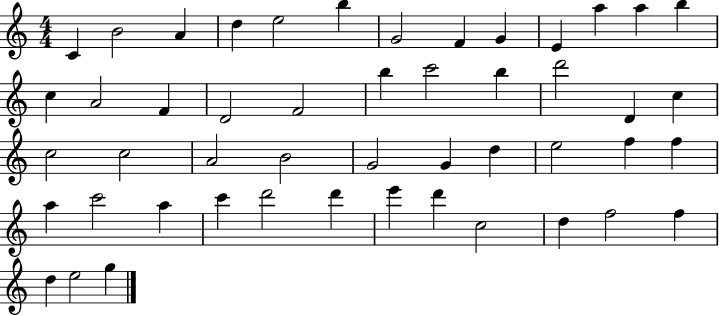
{
  \clef treble
  \numericTimeSignature
  \time 4/4
  \key c \major
  c'4 b'2 a'4 | d''4 e''2 b''4 | g'2 f'4 g'4 | e'4 a''4 a''4 b''4 | \break c''4 a'2 f'4 | d'2 f'2 | b''4 c'''2 b''4 | d'''2 d'4 c''4 | \break c''2 c''2 | a'2 b'2 | g'2 g'4 d''4 | e''2 f''4 f''4 | \break a''4 c'''2 a''4 | c'''4 d'''2 d'''4 | e'''4 d'''4 c''2 | d''4 f''2 f''4 | \break d''4 e''2 g''4 | \bar "|."
}